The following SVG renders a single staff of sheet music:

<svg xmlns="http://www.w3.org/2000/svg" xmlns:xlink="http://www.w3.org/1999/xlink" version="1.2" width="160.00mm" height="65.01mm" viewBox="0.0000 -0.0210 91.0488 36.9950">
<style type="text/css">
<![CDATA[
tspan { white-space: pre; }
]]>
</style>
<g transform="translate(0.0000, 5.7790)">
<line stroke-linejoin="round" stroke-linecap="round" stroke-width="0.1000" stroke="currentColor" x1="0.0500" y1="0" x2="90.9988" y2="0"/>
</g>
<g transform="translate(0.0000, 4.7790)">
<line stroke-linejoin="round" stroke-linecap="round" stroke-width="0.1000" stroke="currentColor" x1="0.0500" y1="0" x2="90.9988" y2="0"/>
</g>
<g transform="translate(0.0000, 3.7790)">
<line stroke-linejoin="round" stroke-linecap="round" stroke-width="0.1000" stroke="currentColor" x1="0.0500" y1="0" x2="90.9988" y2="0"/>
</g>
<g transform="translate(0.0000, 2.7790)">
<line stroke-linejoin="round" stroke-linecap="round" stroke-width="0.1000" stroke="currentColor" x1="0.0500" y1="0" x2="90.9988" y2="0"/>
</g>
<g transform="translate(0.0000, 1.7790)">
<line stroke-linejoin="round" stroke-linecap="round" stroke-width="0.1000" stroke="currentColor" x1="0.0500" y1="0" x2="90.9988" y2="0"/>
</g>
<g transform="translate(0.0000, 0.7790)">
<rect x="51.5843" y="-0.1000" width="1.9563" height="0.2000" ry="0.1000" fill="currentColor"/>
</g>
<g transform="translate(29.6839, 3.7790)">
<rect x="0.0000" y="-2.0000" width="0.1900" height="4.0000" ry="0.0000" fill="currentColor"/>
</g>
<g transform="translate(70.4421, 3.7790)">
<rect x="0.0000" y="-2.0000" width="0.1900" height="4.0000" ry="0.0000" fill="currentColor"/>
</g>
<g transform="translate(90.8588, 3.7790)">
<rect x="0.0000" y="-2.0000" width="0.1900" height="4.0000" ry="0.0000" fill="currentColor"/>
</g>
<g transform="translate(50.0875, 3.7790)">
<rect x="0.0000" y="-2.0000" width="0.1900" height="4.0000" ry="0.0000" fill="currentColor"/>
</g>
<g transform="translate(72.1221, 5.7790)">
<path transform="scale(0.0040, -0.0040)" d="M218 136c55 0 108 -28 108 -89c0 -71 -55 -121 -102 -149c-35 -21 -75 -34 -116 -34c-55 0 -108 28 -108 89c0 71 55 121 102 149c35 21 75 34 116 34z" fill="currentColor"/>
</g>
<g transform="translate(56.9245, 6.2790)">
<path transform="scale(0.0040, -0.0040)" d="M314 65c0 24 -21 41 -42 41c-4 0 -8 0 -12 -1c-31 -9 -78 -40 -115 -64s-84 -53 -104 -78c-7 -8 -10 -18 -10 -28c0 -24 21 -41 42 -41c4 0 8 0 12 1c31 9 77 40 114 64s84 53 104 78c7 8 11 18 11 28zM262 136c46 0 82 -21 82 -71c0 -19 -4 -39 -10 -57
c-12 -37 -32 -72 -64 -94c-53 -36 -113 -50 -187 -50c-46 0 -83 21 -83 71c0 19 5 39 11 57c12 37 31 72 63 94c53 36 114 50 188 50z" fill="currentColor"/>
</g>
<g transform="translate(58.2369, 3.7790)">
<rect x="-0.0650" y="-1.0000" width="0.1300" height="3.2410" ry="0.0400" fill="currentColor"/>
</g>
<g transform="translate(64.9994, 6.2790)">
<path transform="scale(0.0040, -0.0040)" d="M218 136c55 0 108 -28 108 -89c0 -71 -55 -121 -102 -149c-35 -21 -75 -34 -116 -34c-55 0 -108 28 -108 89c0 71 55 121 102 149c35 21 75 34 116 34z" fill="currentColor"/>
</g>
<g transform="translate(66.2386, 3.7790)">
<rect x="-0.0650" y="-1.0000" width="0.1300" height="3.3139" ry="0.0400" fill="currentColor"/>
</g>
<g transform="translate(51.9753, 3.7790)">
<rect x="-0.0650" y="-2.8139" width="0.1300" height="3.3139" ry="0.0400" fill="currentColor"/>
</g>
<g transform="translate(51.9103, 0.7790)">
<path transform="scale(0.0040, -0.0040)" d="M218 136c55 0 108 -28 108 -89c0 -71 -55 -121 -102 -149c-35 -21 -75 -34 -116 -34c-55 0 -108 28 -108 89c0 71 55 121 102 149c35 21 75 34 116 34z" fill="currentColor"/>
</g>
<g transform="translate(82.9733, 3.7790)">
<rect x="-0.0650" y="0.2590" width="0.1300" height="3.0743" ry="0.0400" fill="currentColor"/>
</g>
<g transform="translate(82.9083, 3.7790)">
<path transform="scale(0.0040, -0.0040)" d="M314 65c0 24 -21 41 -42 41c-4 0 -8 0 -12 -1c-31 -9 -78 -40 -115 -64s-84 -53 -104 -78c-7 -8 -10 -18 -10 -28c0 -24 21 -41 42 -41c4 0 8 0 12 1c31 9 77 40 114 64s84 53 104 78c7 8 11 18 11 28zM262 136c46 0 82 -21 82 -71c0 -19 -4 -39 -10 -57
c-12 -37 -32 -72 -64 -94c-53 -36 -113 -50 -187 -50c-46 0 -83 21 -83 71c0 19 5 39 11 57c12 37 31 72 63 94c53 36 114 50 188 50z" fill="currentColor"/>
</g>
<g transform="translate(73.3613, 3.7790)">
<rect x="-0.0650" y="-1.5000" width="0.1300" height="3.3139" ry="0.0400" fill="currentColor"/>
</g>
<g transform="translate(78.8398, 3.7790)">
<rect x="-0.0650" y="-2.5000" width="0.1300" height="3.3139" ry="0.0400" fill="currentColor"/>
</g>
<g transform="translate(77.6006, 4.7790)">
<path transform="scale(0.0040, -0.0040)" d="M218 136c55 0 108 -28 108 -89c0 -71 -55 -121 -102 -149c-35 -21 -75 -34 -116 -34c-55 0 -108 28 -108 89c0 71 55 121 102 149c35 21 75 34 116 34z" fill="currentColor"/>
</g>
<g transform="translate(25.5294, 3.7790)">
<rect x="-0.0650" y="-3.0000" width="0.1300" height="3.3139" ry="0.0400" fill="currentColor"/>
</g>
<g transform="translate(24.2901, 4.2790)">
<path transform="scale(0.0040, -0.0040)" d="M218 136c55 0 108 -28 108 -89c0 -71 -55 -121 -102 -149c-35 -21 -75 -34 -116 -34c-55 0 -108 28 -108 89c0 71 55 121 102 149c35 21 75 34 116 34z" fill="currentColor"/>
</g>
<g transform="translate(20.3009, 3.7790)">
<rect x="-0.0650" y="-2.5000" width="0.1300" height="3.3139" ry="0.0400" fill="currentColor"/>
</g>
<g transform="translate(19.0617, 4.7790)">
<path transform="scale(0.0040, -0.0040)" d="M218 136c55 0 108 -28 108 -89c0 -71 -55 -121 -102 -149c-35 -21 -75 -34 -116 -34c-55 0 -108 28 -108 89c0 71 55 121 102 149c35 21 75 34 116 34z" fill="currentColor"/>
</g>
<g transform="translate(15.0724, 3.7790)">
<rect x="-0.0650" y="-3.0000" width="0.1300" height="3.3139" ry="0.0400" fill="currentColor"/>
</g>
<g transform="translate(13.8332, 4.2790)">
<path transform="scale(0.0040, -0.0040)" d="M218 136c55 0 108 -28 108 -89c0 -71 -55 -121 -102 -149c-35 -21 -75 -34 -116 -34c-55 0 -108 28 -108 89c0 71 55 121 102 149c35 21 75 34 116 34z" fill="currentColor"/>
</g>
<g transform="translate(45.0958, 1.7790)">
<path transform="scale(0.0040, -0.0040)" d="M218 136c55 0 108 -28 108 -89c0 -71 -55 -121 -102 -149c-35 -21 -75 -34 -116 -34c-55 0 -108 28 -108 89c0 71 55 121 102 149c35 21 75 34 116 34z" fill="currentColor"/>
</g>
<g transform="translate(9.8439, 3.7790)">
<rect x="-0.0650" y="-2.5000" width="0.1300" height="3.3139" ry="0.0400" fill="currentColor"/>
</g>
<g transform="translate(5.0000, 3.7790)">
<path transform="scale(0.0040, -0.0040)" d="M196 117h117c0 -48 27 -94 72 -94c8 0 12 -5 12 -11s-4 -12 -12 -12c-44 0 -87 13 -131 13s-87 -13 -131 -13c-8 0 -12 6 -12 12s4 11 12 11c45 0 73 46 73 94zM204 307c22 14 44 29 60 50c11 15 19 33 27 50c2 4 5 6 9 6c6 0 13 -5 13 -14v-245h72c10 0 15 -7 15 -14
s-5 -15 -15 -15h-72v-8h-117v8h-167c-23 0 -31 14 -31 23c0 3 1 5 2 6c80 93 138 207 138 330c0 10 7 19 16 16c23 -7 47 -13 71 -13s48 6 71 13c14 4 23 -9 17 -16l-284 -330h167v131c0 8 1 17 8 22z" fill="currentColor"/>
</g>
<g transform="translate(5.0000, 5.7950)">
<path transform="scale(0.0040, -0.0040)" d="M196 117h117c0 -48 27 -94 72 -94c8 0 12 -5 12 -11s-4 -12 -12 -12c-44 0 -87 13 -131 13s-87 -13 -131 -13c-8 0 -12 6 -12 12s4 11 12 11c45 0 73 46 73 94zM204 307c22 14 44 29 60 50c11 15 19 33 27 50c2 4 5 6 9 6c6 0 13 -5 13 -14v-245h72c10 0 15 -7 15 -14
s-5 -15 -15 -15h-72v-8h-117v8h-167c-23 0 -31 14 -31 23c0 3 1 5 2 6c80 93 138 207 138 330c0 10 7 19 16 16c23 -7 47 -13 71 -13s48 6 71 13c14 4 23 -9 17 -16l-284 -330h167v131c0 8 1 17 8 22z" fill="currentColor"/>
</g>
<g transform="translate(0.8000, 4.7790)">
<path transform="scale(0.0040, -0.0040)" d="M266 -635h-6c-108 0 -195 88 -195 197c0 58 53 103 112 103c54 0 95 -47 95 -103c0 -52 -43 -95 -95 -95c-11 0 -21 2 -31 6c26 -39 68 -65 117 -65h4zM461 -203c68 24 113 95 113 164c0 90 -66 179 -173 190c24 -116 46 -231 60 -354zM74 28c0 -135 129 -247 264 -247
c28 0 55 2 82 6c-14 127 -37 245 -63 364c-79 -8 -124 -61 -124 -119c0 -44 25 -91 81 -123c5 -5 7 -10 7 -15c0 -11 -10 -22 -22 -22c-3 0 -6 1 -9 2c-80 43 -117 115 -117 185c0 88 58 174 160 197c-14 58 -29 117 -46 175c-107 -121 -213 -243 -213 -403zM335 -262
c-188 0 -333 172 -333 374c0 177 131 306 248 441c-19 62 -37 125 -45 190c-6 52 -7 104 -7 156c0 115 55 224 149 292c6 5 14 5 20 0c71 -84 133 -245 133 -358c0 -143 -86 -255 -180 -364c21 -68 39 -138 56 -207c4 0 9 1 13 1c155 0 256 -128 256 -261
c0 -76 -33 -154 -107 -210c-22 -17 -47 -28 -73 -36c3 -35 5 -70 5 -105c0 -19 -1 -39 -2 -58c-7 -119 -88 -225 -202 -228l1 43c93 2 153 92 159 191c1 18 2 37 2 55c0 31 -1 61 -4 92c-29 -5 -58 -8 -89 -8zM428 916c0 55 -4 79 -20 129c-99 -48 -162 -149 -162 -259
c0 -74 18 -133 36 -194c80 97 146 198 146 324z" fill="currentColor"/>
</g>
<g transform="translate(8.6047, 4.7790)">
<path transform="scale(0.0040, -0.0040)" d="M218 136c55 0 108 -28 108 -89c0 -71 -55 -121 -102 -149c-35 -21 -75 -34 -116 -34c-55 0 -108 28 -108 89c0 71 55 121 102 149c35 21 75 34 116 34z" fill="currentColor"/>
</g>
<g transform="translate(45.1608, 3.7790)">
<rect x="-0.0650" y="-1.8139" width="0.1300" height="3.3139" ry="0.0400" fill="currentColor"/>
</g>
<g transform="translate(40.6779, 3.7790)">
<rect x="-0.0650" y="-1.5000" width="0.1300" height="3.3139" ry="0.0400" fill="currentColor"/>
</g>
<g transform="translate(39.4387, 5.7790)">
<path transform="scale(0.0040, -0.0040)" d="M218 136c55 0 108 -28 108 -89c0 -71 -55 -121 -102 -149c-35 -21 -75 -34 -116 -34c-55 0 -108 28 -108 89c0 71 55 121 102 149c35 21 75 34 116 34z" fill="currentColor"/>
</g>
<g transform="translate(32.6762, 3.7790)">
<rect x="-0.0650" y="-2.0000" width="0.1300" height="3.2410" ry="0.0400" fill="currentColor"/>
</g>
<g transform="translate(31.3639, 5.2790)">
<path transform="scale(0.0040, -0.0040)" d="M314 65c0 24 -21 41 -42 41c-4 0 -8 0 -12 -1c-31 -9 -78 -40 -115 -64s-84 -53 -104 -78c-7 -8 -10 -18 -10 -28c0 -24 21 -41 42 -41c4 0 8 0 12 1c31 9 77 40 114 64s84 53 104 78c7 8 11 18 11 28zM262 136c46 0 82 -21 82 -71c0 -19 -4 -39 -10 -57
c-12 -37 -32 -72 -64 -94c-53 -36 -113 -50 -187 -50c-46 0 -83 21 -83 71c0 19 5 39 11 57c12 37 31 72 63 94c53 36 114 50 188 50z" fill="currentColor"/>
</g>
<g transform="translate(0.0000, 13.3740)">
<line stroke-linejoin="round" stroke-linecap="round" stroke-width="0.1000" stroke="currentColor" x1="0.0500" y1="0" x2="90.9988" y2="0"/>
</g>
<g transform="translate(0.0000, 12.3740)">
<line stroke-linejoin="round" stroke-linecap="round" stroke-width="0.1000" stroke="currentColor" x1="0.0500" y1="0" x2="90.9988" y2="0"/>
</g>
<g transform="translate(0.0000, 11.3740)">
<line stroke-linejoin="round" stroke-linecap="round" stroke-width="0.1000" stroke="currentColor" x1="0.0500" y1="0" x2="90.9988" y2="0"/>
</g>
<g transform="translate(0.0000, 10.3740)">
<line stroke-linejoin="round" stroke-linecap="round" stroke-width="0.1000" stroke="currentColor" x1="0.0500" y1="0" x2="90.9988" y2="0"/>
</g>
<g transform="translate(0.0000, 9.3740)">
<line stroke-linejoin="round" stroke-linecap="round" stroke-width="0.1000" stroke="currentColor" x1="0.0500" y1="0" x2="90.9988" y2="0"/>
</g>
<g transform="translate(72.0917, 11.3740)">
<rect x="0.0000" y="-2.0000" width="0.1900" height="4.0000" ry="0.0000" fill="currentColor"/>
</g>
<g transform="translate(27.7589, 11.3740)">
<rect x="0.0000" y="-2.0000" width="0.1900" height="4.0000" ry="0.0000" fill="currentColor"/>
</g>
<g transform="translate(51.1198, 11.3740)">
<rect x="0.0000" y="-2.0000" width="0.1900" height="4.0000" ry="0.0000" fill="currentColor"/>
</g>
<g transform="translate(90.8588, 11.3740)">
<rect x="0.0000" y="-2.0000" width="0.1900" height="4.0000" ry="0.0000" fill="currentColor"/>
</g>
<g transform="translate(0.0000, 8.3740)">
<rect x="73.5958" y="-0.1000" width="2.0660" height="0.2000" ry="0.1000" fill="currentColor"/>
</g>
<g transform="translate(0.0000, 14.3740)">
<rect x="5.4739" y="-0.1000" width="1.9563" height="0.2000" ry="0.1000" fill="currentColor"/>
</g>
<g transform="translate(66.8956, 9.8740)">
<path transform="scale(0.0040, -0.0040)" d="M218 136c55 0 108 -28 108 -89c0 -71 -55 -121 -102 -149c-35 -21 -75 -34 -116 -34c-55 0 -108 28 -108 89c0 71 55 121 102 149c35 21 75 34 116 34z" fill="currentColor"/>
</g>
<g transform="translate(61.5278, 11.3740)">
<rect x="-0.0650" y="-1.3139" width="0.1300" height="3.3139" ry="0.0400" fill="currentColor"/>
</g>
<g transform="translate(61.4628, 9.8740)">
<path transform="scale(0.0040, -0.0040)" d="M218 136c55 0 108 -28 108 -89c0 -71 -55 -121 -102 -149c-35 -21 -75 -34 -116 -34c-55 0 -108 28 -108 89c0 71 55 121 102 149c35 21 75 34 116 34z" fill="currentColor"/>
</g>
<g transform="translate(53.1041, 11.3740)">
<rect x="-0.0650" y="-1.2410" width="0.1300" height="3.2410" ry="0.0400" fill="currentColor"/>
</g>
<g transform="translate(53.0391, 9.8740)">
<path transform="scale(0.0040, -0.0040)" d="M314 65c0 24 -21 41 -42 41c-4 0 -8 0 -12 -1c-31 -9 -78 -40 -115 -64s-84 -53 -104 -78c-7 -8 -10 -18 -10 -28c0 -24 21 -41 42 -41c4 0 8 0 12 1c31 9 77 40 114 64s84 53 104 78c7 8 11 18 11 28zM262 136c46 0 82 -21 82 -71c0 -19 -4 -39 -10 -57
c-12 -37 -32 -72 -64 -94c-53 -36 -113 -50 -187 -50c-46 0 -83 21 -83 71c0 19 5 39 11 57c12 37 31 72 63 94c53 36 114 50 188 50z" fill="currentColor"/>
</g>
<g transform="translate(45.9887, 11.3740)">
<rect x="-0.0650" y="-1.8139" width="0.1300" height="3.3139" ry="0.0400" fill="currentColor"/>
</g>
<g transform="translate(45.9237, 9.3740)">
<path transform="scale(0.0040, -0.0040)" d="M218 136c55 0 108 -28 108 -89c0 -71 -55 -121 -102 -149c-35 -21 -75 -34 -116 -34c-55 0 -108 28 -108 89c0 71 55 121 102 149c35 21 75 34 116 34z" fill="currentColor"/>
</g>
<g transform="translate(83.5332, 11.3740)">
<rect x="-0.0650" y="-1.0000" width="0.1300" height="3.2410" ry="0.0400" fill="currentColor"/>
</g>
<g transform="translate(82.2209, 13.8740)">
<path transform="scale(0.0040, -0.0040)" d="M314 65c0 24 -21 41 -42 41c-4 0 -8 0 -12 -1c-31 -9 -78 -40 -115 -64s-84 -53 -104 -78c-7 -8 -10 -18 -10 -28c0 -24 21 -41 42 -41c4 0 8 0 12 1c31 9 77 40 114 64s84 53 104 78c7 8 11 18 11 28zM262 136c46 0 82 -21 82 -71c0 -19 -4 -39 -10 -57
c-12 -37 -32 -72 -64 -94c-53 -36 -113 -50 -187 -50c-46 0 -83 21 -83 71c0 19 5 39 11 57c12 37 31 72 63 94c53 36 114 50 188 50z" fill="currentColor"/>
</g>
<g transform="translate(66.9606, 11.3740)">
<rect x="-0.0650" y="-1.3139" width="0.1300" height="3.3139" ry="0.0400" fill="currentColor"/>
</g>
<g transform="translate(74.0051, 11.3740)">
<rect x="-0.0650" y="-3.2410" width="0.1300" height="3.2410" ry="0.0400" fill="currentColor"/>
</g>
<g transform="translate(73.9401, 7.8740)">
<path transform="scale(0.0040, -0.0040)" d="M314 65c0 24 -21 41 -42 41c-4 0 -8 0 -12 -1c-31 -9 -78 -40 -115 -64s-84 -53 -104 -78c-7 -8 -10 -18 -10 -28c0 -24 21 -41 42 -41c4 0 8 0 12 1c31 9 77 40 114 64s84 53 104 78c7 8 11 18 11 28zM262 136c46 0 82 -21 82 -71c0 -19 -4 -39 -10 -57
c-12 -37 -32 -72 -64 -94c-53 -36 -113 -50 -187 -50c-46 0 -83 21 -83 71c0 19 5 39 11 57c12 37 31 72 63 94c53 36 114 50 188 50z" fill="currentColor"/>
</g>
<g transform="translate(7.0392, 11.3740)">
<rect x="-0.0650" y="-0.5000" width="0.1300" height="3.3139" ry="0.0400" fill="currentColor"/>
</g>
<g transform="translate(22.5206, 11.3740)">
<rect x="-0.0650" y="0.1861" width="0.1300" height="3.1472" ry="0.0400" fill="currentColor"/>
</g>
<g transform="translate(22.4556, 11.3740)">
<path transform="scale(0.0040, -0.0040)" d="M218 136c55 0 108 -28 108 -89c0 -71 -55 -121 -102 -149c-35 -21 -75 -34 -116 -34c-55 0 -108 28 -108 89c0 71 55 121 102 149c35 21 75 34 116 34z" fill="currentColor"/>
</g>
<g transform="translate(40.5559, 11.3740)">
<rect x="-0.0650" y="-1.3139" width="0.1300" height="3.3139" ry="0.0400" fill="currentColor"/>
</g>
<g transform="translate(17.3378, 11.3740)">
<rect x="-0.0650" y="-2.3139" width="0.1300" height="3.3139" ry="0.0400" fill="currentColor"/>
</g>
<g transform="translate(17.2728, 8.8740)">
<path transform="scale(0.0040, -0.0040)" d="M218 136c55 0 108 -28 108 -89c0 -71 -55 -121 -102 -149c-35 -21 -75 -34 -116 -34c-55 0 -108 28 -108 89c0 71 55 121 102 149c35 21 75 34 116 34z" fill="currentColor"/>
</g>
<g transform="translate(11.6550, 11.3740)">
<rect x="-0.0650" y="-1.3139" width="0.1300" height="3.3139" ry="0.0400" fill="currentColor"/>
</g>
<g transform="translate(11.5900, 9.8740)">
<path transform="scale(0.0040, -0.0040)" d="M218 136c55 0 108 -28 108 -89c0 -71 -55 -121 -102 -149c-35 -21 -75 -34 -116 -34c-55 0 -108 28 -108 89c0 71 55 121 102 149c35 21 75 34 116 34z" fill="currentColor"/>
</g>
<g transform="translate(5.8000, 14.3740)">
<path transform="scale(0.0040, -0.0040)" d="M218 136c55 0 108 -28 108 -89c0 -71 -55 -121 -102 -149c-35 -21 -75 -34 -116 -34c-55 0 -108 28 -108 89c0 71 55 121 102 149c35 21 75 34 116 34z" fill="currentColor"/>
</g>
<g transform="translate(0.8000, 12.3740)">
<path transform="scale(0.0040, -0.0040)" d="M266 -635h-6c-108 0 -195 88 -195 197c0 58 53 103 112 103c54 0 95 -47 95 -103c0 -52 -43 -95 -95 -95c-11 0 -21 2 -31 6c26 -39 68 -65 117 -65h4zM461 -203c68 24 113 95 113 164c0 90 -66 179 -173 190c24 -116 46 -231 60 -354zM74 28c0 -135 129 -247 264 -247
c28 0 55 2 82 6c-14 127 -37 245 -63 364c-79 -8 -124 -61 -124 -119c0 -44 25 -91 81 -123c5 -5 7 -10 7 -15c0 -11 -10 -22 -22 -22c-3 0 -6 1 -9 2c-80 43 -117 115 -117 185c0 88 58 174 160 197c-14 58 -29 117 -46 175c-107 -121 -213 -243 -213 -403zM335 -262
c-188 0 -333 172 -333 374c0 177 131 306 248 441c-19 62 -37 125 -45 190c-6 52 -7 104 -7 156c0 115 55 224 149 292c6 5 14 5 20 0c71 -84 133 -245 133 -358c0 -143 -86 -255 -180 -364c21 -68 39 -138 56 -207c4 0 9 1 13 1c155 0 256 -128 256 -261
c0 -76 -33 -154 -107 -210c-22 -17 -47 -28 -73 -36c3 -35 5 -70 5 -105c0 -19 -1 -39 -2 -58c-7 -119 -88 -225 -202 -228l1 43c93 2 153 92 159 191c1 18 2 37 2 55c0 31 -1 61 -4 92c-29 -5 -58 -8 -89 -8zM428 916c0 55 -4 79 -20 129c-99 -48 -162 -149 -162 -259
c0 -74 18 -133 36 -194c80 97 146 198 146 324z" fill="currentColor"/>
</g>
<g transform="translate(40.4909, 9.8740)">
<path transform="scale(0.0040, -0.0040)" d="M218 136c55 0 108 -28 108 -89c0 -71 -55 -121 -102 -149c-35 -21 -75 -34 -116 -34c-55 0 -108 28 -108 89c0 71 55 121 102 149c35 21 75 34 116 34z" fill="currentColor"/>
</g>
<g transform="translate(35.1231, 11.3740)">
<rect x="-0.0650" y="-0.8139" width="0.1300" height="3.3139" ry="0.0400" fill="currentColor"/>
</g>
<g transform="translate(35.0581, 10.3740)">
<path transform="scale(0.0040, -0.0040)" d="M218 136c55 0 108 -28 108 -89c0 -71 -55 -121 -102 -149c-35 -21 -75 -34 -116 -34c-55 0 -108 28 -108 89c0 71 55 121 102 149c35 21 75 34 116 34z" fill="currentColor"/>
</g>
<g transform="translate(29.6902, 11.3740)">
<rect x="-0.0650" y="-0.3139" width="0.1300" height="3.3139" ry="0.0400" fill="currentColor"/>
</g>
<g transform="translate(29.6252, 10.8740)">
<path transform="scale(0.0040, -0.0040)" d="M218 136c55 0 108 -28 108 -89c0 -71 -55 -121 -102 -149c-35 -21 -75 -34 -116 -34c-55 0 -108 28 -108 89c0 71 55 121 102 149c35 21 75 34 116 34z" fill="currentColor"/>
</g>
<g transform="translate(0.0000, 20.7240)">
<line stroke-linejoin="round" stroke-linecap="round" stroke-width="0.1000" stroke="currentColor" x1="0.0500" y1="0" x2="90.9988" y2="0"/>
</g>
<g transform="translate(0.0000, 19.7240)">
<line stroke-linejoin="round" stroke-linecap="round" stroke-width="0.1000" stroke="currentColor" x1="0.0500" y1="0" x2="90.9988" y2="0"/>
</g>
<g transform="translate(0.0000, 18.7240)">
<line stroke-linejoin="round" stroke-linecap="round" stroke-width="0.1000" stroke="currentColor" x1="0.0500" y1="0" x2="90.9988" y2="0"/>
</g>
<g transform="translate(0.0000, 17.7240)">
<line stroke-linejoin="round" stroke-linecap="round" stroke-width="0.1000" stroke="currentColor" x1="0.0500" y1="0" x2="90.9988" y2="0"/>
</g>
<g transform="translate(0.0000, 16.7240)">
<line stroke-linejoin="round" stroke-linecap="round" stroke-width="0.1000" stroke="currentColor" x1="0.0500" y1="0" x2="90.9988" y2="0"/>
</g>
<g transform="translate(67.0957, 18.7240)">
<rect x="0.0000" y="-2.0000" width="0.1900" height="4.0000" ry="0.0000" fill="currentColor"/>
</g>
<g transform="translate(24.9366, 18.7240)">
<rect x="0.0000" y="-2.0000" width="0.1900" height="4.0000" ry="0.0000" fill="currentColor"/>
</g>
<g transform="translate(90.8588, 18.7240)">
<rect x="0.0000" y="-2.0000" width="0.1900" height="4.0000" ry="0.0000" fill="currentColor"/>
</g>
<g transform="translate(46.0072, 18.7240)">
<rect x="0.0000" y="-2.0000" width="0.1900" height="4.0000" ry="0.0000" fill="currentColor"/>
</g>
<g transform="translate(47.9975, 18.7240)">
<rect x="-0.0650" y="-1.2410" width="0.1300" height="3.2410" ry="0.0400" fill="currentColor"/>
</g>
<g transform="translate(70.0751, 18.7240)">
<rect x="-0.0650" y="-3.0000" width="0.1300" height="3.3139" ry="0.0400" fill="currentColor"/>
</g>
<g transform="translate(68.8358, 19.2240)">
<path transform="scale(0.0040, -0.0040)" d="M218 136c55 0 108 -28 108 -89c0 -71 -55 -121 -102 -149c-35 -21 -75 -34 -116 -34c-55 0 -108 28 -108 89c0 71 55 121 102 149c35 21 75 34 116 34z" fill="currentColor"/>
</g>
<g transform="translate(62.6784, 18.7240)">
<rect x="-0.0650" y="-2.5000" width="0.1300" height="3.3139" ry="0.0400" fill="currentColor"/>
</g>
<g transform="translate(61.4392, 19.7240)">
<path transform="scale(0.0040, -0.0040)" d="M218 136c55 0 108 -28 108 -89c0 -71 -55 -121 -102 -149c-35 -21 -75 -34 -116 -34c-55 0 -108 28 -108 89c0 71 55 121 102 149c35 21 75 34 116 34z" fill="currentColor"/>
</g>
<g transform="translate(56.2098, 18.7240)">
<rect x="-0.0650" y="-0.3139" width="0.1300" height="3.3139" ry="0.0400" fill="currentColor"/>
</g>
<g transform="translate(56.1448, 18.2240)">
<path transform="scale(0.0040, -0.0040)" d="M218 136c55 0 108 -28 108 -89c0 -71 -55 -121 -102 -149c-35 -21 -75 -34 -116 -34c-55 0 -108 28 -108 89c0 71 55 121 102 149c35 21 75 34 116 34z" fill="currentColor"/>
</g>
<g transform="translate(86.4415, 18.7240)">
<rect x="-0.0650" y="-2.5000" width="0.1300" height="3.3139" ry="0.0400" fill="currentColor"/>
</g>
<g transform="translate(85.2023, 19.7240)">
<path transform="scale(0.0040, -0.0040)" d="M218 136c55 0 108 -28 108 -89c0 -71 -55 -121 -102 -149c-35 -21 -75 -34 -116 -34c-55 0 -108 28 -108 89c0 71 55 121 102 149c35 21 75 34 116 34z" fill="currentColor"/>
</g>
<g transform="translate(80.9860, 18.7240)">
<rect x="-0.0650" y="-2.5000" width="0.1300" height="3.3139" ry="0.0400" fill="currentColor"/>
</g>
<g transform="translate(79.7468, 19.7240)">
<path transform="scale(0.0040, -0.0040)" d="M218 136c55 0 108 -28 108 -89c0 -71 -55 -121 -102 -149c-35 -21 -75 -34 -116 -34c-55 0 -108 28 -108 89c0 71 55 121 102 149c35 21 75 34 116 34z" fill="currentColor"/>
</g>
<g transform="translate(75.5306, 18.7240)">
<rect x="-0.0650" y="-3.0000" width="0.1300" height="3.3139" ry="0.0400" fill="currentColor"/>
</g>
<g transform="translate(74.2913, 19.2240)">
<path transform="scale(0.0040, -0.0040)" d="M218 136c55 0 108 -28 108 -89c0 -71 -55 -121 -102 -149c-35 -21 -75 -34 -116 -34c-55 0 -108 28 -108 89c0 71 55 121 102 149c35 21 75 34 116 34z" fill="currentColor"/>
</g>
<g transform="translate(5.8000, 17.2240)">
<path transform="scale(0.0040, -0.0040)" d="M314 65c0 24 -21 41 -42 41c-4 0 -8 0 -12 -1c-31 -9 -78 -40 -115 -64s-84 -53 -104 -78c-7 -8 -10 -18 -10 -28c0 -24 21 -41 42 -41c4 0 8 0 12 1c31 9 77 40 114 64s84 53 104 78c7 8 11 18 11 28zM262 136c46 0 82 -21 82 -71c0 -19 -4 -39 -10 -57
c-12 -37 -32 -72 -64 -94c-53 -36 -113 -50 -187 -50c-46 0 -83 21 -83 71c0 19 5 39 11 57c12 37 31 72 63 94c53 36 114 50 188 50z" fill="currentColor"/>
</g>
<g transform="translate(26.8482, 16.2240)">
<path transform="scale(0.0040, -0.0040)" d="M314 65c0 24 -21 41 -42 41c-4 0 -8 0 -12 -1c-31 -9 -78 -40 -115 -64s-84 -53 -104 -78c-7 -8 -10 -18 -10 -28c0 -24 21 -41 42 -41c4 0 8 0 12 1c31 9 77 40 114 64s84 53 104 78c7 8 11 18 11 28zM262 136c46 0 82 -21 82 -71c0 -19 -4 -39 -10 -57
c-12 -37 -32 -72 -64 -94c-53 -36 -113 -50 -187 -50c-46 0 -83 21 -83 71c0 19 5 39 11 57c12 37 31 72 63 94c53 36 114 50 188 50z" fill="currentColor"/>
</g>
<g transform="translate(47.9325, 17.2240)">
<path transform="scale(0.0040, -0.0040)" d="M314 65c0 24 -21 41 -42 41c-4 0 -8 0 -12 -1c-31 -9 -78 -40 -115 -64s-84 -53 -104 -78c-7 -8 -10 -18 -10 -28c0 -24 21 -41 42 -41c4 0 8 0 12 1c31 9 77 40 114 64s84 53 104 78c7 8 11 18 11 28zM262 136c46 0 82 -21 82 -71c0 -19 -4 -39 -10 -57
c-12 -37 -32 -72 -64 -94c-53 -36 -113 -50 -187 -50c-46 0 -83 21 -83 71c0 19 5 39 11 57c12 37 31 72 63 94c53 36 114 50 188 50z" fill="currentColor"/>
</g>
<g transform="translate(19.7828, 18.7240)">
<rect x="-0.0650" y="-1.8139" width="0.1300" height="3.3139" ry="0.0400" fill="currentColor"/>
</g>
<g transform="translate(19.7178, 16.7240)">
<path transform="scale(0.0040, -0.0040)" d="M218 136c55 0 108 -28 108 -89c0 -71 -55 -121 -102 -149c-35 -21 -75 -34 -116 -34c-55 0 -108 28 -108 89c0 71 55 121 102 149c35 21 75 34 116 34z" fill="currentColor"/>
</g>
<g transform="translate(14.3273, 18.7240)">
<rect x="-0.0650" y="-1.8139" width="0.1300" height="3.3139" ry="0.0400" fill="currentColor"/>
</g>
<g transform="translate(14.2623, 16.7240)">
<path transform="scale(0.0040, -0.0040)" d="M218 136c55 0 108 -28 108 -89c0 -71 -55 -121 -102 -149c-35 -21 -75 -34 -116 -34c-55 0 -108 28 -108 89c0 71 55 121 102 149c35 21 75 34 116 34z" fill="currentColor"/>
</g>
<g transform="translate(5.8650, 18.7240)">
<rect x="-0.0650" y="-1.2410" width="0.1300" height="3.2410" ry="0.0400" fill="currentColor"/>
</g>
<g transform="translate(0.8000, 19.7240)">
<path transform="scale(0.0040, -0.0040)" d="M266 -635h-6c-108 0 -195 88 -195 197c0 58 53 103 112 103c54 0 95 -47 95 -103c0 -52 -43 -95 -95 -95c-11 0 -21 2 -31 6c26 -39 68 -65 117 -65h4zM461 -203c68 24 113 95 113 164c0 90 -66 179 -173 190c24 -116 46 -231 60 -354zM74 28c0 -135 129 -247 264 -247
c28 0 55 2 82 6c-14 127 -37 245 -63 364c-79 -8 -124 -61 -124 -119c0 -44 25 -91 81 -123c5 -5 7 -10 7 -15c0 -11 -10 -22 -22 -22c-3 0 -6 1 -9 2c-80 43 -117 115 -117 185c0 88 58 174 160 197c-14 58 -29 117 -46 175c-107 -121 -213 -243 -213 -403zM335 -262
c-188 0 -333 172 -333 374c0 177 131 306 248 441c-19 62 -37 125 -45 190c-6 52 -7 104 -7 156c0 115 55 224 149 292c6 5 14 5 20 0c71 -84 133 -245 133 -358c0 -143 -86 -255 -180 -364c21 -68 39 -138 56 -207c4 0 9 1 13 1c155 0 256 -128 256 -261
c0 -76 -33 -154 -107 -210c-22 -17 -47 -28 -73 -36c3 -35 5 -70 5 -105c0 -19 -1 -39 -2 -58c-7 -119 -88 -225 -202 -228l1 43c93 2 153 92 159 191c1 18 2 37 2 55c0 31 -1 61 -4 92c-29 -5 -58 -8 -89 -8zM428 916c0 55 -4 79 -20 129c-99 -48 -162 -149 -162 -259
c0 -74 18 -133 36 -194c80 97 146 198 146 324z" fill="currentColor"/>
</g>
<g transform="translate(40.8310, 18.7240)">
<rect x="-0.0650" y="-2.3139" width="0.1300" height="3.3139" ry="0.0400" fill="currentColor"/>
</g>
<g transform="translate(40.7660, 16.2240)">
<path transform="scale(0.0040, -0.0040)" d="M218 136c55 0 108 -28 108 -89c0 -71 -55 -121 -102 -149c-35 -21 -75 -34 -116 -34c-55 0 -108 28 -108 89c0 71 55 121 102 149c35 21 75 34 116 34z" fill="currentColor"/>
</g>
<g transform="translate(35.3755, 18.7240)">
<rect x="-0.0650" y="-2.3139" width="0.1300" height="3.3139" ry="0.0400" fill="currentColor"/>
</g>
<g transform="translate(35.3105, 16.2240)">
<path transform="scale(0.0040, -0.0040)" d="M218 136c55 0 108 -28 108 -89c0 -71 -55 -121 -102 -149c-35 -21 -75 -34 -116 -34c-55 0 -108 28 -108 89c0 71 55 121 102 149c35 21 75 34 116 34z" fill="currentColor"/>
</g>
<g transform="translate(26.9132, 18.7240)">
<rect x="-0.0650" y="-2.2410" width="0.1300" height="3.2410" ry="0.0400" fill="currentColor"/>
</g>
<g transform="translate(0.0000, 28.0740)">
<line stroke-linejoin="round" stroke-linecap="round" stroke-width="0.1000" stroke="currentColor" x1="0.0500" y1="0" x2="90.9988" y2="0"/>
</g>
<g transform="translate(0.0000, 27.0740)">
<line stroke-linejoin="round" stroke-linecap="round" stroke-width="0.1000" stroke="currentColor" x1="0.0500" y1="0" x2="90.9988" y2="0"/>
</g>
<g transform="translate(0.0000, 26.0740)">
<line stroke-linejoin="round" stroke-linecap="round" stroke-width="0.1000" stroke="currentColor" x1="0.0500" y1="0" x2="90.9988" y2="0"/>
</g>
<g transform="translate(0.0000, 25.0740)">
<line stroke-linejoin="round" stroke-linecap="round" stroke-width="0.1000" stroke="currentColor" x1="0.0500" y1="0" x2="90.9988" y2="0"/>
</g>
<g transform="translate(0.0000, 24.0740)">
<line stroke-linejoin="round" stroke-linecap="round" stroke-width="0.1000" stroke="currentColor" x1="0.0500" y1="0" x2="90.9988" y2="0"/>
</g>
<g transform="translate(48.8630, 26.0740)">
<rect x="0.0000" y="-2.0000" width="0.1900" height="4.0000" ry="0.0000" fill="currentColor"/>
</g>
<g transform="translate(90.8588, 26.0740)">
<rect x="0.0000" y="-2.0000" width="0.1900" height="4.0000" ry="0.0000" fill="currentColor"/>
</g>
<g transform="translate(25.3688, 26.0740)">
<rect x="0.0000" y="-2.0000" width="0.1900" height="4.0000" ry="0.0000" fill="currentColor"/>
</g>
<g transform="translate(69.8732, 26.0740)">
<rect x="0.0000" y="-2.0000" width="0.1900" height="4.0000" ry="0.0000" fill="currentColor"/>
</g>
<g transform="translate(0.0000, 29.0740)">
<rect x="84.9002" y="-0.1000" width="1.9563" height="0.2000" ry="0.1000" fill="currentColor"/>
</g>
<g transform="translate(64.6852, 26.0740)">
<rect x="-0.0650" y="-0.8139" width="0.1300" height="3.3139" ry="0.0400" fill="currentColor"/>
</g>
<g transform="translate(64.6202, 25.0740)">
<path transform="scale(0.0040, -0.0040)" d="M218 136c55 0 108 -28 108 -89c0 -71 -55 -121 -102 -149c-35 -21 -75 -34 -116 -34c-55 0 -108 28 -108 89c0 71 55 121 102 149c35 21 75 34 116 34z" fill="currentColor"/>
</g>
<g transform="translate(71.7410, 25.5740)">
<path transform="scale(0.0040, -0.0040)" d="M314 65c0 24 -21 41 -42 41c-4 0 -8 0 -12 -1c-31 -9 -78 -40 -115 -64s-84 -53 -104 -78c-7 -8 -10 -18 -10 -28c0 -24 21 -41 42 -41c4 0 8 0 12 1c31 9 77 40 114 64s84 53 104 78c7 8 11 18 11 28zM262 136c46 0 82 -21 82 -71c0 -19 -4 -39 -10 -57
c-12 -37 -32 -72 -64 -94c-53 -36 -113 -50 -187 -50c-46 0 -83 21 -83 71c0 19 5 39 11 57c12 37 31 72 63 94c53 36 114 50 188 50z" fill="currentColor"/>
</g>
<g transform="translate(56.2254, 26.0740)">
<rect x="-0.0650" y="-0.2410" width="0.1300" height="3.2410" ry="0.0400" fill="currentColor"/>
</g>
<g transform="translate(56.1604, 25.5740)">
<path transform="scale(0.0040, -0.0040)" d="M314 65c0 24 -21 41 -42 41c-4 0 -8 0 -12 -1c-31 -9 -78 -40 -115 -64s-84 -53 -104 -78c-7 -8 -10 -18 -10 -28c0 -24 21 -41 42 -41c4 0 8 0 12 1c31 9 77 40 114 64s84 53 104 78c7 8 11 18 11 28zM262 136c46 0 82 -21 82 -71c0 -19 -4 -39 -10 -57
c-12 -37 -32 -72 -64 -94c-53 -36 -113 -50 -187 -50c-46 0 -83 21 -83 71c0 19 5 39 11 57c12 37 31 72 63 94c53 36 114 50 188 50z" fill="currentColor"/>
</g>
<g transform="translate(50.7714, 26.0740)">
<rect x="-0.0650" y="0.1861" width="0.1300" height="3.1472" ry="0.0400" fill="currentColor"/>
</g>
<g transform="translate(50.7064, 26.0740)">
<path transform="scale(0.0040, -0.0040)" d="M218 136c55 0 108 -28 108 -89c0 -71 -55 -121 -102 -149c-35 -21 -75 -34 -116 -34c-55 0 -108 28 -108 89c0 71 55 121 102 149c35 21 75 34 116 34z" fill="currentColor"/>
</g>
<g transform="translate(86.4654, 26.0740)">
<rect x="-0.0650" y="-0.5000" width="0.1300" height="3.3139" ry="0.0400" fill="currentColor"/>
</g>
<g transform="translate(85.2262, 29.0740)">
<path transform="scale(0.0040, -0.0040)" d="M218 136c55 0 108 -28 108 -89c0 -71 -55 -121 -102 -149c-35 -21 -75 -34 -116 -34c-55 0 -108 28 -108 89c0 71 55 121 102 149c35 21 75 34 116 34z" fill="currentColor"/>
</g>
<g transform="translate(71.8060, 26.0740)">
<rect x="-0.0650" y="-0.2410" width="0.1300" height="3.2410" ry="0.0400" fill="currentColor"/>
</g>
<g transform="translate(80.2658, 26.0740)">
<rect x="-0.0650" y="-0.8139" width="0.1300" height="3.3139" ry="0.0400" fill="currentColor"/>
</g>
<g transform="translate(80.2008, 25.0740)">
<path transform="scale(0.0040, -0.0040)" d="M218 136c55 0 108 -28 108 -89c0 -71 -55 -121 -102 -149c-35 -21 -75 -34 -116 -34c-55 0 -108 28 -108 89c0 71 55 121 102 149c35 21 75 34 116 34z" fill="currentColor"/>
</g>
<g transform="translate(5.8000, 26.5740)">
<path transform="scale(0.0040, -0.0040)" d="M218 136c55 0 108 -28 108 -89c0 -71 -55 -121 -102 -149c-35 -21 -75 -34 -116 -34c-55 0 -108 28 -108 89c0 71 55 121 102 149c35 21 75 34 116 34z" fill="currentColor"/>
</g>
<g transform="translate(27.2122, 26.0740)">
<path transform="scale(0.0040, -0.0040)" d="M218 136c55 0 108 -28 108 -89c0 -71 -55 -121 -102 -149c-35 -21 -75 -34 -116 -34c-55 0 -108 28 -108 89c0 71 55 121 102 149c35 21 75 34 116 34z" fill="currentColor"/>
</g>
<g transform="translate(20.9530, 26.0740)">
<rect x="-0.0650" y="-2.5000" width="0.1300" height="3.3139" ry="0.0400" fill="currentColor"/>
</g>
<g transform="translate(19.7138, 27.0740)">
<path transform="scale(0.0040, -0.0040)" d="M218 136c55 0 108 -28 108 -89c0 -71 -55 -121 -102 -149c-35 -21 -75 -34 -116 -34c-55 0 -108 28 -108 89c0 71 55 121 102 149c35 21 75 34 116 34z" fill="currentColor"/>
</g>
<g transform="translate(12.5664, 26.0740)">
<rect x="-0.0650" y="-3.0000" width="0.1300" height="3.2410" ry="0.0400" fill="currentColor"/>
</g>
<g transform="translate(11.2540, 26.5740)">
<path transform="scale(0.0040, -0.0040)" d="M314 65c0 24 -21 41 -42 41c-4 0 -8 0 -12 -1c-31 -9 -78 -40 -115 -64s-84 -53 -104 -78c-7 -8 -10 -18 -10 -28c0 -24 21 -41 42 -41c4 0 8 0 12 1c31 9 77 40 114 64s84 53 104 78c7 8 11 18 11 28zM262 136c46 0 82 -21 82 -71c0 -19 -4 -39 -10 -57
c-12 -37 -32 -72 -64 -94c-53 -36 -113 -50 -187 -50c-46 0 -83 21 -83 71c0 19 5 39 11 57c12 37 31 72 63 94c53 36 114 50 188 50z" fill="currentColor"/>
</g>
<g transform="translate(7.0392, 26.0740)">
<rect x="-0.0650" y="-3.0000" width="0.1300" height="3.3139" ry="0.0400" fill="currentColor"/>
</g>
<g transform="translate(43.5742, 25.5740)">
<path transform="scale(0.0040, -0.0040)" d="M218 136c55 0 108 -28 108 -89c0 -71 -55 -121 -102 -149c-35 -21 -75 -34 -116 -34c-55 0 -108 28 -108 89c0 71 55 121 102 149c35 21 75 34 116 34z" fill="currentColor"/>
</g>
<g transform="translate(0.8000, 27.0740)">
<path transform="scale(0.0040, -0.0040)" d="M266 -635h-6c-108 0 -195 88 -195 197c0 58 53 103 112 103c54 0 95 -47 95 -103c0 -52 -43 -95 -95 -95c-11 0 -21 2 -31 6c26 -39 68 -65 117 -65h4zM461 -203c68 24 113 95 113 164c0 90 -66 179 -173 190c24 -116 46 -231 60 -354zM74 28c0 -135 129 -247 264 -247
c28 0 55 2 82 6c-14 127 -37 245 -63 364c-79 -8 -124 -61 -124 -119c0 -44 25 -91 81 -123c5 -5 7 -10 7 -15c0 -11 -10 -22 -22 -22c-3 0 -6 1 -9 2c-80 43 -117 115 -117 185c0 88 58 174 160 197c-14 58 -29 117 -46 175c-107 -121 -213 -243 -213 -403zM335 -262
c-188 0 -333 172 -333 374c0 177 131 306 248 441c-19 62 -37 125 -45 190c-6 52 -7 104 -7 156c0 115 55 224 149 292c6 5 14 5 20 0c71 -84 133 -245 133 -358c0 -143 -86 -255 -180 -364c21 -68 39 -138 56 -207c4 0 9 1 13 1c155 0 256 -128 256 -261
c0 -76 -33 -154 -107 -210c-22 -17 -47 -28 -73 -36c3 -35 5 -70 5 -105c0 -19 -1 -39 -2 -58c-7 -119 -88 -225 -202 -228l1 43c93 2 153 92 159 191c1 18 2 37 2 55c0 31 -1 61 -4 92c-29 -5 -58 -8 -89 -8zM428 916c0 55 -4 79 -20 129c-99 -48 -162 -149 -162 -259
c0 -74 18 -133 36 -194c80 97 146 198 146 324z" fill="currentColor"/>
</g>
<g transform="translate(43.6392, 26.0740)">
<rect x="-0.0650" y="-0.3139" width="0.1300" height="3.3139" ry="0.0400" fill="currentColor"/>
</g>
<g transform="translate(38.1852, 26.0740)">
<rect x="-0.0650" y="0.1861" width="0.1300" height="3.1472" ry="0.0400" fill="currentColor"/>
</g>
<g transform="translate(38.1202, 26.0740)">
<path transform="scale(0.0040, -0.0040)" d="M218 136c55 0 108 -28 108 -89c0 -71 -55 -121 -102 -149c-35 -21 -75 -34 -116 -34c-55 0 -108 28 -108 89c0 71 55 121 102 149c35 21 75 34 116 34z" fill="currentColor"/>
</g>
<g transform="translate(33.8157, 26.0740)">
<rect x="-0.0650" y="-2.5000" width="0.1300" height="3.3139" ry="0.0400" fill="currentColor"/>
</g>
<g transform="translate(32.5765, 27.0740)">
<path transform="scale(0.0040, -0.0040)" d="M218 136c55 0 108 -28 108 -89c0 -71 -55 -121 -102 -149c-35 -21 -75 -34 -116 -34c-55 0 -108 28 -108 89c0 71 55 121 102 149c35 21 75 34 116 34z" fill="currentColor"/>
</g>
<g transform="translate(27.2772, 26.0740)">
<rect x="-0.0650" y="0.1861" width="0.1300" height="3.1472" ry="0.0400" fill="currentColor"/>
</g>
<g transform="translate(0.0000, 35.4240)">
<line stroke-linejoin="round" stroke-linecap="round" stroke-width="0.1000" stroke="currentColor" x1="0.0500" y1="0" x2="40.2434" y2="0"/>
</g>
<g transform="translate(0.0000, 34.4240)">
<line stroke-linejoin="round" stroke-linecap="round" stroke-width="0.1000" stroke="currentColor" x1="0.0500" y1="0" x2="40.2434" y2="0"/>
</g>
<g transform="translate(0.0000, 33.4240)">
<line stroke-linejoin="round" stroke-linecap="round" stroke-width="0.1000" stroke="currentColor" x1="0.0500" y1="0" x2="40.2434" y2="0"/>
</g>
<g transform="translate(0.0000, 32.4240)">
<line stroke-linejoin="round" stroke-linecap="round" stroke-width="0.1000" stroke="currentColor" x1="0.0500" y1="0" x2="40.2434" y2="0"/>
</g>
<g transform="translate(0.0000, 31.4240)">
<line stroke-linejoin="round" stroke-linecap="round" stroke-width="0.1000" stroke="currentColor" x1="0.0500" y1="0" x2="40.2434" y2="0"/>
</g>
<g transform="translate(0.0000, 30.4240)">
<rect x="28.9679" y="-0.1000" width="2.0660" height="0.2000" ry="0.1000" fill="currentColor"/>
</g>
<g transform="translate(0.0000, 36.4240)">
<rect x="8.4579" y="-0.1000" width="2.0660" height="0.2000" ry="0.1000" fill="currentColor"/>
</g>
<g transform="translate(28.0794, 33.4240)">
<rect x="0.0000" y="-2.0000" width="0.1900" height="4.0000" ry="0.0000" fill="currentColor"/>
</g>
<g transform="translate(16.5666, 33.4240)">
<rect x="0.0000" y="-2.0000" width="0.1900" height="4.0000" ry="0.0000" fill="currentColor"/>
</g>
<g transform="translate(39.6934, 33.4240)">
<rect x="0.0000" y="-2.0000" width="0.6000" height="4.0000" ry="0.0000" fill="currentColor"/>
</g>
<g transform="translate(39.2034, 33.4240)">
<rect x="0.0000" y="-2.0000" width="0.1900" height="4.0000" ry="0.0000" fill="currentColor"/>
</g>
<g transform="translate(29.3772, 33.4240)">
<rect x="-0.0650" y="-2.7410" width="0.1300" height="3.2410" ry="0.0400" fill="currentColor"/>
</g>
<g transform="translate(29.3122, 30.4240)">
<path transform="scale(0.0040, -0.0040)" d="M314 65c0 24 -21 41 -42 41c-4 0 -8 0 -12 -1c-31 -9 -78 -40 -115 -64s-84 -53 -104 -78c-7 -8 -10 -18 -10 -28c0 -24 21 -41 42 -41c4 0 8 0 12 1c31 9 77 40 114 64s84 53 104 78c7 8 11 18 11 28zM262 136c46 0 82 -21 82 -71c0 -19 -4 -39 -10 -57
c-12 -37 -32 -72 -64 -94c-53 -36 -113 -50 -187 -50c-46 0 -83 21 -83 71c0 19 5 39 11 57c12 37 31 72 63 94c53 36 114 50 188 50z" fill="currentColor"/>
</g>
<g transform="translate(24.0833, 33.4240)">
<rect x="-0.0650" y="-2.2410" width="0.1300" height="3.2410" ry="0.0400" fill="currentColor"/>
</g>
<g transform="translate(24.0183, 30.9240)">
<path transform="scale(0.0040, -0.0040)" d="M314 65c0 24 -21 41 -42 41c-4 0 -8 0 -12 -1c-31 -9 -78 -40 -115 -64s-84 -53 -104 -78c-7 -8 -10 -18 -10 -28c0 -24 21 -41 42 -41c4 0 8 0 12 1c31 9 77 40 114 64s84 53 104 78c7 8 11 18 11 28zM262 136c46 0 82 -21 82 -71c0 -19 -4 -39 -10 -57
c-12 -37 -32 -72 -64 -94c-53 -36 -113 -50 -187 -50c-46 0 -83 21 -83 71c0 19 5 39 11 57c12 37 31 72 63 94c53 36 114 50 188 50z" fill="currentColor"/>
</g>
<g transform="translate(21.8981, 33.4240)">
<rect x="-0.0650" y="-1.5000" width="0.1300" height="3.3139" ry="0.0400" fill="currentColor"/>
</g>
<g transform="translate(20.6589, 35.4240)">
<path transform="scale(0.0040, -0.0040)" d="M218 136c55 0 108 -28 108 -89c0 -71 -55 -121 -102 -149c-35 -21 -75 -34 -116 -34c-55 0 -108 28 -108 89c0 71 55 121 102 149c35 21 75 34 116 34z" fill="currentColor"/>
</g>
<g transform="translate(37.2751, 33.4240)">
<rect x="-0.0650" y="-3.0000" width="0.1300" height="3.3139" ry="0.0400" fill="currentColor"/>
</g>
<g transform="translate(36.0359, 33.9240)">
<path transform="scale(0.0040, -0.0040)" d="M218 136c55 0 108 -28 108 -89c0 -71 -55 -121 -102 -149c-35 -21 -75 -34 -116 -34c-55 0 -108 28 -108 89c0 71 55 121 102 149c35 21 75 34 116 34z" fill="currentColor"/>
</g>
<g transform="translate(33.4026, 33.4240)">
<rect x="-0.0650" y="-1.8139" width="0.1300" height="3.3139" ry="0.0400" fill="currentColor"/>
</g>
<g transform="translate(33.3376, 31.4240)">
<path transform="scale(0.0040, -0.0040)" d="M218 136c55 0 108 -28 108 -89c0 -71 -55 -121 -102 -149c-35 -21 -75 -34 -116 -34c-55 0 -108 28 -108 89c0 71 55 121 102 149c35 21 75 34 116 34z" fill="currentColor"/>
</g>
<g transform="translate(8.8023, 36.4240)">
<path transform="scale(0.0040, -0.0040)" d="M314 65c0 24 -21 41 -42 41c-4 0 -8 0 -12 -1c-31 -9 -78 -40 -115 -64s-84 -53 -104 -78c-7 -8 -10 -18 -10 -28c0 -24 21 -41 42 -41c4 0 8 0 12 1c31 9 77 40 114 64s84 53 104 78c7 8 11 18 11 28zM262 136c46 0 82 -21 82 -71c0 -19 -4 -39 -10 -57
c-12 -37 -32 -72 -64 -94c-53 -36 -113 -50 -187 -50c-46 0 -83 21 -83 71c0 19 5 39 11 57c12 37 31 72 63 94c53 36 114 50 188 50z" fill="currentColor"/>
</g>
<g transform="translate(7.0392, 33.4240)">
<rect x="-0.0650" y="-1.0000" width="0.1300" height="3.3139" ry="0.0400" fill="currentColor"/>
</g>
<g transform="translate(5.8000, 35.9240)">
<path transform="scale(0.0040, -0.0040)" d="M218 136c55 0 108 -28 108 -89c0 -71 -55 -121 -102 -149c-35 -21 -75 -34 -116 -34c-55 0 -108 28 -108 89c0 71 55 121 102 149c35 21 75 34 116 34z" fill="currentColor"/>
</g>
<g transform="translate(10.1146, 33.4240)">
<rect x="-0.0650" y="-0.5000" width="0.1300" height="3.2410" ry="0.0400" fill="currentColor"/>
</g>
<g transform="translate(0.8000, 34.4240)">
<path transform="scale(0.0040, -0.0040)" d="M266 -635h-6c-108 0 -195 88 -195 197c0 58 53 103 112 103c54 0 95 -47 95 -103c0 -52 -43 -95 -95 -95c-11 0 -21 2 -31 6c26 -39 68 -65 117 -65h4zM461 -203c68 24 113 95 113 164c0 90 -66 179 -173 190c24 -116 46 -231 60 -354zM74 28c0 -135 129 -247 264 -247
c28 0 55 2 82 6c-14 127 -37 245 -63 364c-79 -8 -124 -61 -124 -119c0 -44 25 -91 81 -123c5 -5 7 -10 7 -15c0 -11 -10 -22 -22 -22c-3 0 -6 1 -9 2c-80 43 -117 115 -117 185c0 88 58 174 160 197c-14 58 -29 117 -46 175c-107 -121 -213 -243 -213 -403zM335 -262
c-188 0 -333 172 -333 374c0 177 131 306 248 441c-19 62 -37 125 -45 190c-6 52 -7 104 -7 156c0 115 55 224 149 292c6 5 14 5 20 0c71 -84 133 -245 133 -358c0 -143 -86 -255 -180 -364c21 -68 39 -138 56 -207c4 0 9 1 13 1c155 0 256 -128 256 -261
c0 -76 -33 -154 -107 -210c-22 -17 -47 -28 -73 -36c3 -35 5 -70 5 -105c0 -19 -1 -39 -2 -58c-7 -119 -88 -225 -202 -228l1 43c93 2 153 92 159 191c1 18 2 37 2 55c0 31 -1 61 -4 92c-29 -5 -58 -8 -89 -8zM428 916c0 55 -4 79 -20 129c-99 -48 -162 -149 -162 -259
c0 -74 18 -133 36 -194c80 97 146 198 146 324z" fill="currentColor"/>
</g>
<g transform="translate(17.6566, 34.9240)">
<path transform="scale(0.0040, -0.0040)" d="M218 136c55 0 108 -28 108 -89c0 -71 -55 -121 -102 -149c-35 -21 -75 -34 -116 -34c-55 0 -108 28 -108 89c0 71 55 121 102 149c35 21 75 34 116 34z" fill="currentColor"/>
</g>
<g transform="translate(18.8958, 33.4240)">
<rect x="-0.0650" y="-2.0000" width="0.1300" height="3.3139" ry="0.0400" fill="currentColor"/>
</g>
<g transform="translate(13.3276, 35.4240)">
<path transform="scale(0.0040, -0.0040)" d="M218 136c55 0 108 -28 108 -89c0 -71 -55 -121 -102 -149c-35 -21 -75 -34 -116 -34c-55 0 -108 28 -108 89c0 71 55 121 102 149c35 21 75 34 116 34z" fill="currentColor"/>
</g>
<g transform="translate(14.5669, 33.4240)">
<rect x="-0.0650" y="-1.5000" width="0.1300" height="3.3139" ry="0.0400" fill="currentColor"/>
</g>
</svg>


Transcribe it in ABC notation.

X:1
T:
M:4/4
L:1/8
K:C
G2 A2 G2 A2 | F4 E2 f2 | a2 D4 D2 | E2 G2 B4 |
C2 e2 g2 B2 | c2 d2 e2 f2 | e4 e2 e2 | b4 D4 |
e4 f2 f2 | g4 g2 g2 | e4 c2 G2 | A2 A2 G2 G2 |
A2 A4 G2 | B2 G2 B2 c2 | B2 c4 d2 | c4 d2 C2 |
D2 C4 E2 | F2 E2 g4 | a4 f2 A2 |]